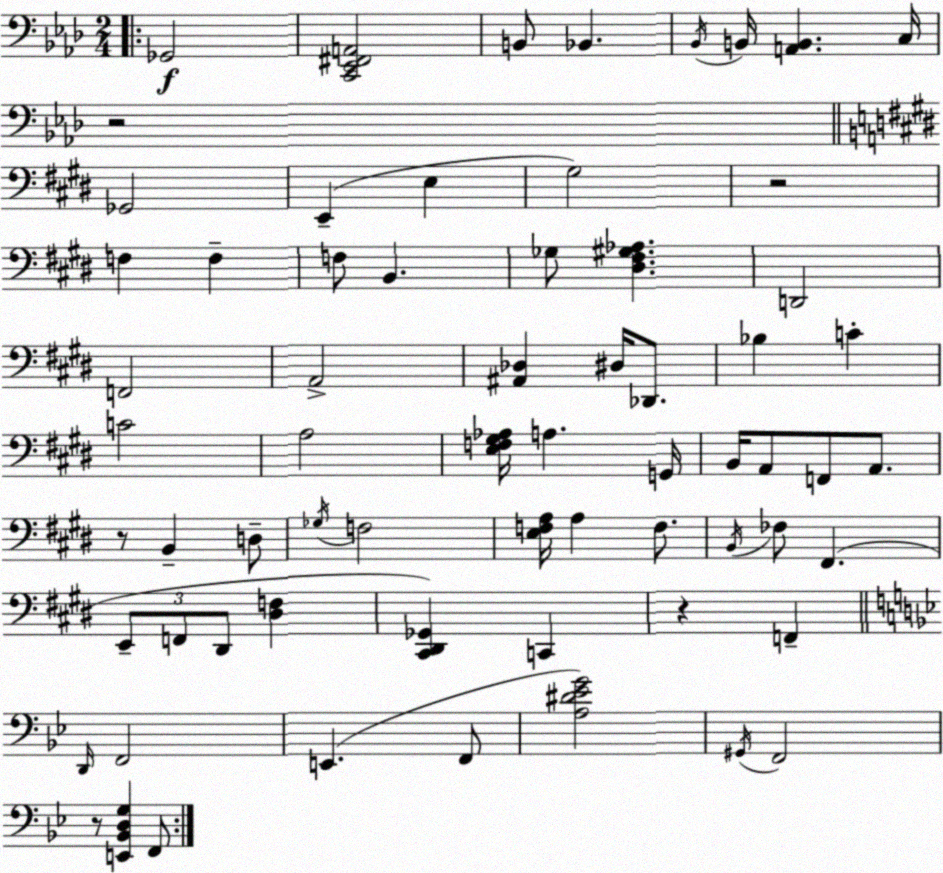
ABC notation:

X:1
T:
M:2/4
L:1/8
K:Ab clef=bass
|: !f!_G,,4 | [C,,E,,^F,,=A,,]4 | =B,, _B,,3 | {/B,,/2} =B,,/2 [=A,,=B,,]3 C,/2 |
z4 ||
K:E clef=bass
_G,,4 | (!tenuto!E,,2 E,2 | G,4) | z4 |
=F,2 !tenuto!=F,2 | =F, B,,3 | _G, [D,F,^G,_A,]3 | =D,,4 |
=F,,4 | !accent!A,,4 | [^A,,_D,]2 ^D,/2 _D,,3/2 | _B,2 .=C2 |
=C4 | A,4 | [E,=F,G,_A,]/2 =A,3 =G,,/2 | B,,/2 A,, =F,, A,,3/2 |
z !tenuto!B,,2 !tenuto!=D, | {/_G,/2} =F,4 | [E,=F,A,]/2 A,2 =F,3/2 | {/B,,/2} _F, (^F,,3 |
(3!tenuto!E,, =F,, D,, [D,=F,]2 | [C,,D,,_G,,]2) =C,,2 | z2 !tenuto!=F,,2 ||
K:Gm clef=bass
{D,,/2} F,,4 | (=E,,3 F,, | [A,^DEG]4) | {/^G,,/2} F,,4 |
z [=E,,B,,D,G,]2 F,, :|